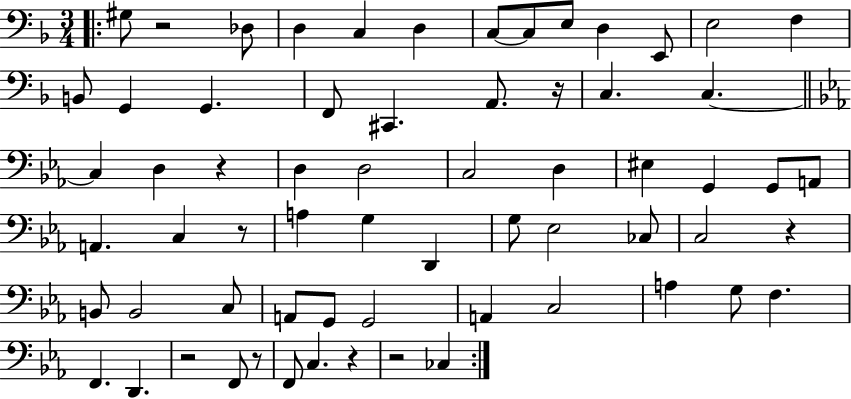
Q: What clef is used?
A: bass